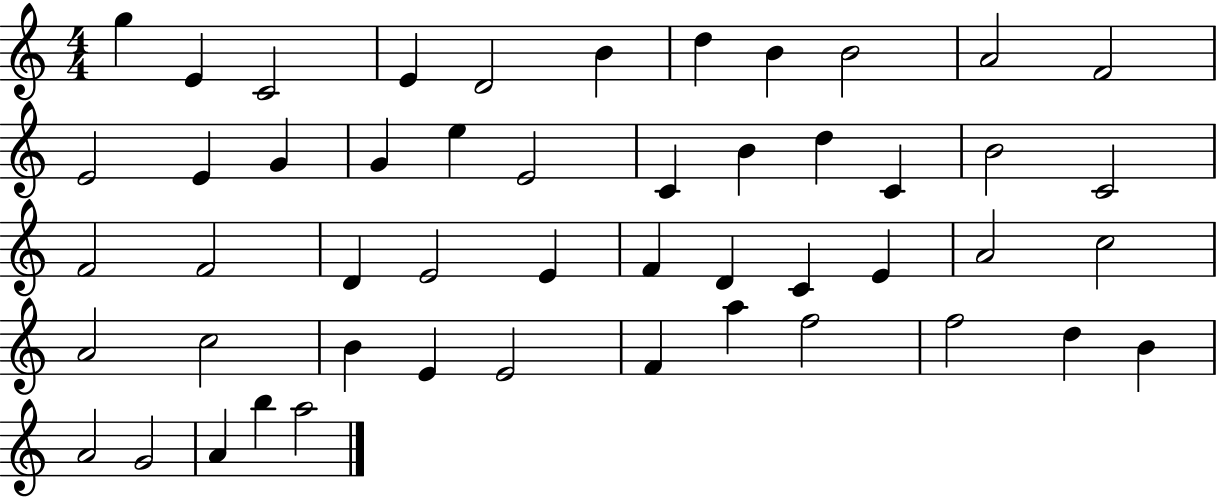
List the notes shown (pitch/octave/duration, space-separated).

G5/q E4/q C4/h E4/q D4/h B4/q D5/q B4/q B4/h A4/h F4/h E4/h E4/q G4/q G4/q E5/q E4/h C4/q B4/q D5/q C4/q B4/h C4/h F4/h F4/h D4/q E4/h E4/q F4/q D4/q C4/q E4/q A4/h C5/h A4/h C5/h B4/q E4/q E4/h F4/q A5/q F5/h F5/h D5/q B4/q A4/h G4/h A4/q B5/q A5/h